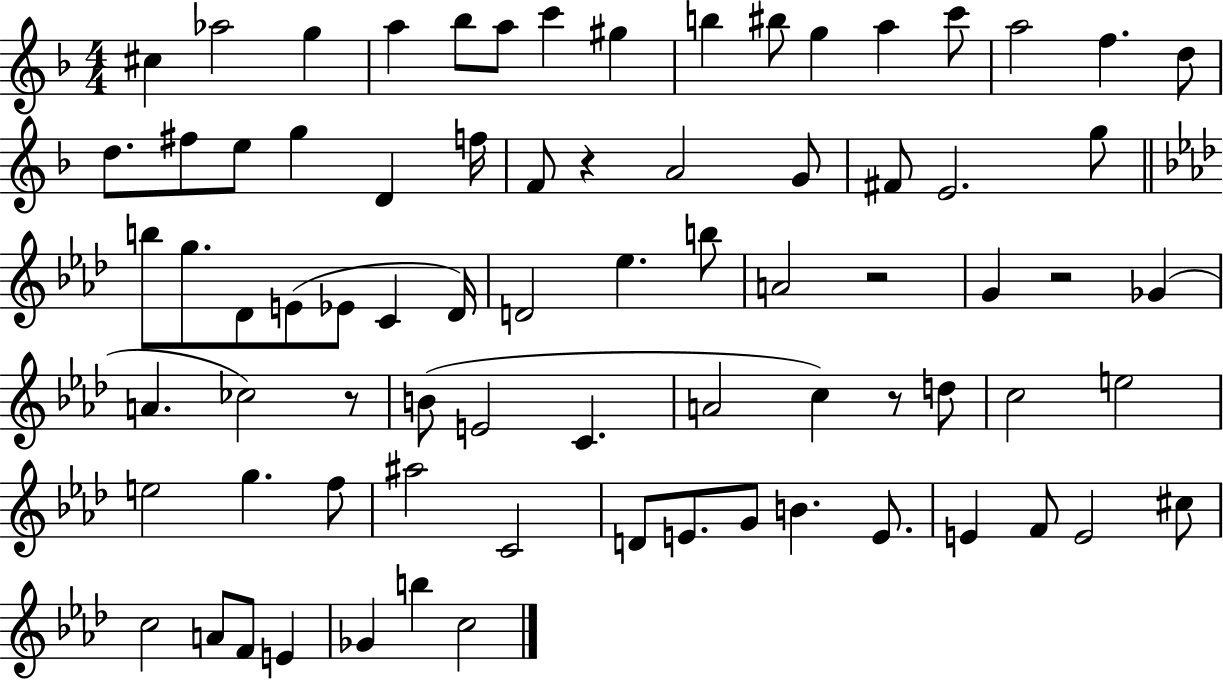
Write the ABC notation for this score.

X:1
T:
M:4/4
L:1/8
K:F
^c2 _a4 g2 | a2 b a c'2 ^g2 | =b2 ^b g2 a2 c' | a4 f3 d |
d3/2 ^f e g2 D2 =f/2 | F z2 A4 G | ^F E6 g ||
K:Fm
=b g3/2 D (=E _E C2 D/2) | =D4 e3 =b | =A4 z4 | G2 z4 (_G2 |
=A3 _c4) z | (=B =E4 C3 | =A4 c2) z =d | c4 =e4 |
=e4 g3 f | ^a4 C4 | =D =E3/2 G =B3 =E3/2 | =E2 F =E4 ^c |
c4 =A F =E2 | _G2 =b2 c4 |]